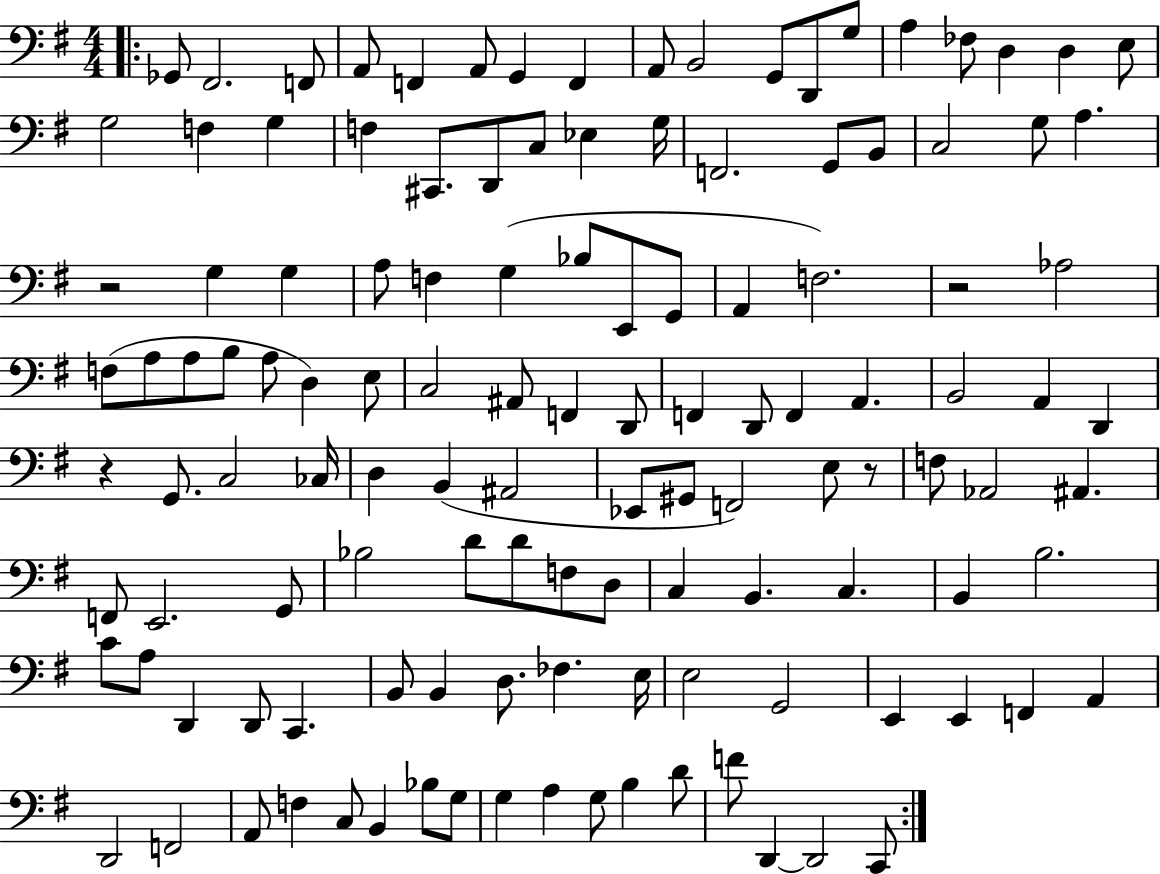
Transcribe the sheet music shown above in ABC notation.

X:1
T:
M:4/4
L:1/8
K:G clef=bass
|: _G,, F,,6 =F,, | A,, =F,,2 A,, G,,2 =F,,2 | A,, B,,4 G,, D,, G, | A,2 _F, D,2 D,2 E, |
G,4 =F,2 G,2 | =F,2 ^C,,3/2 D,, =C, _E,2 G,/2 | =F,,6 G,, B,, | C,4 G, A,3 |
z4 G,2 G,2 | A, =F,2 (G,2 _B, E,, G,, | A,,2 =F,6) | z4 _A,4 |
(=F, A, A, B, A, D,2) E, | C,4 ^A,, =F,,2 D,, | =F,,2 D,, =F,,2 A,,3 | B,,4 A,,2 D,,2 |
z2 G,,3/2 C,4 _C,/2 | D,2 (B,,2 ^A,,4 | _E,, ^G,, =F,,4) =E, z | =F, _A,,4 ^A,,3 |
=F,, E,,6 G,, | _B,4 D D =F, D, | C,2 B,,3 C,3 | B,,2 B,6 |
C A, D,,2 D,, C,,3 | B,, B,,2 D,3/2 _F,3 E,/2 | E,4 G,,4 | E,,2 E,,2 =F,,2 A,,2 |
D,,4 =F,,4 | A,, =F,2 C, B,,2 _B, G, | G,2 A,2 G, B,2 D | =F D,,2- D,,4 C,, :|